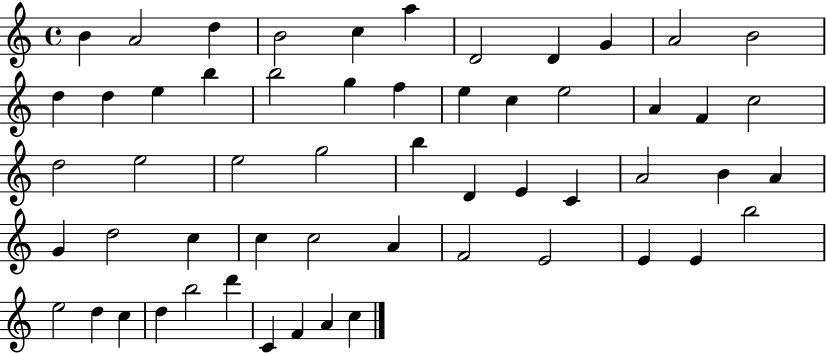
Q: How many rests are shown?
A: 0